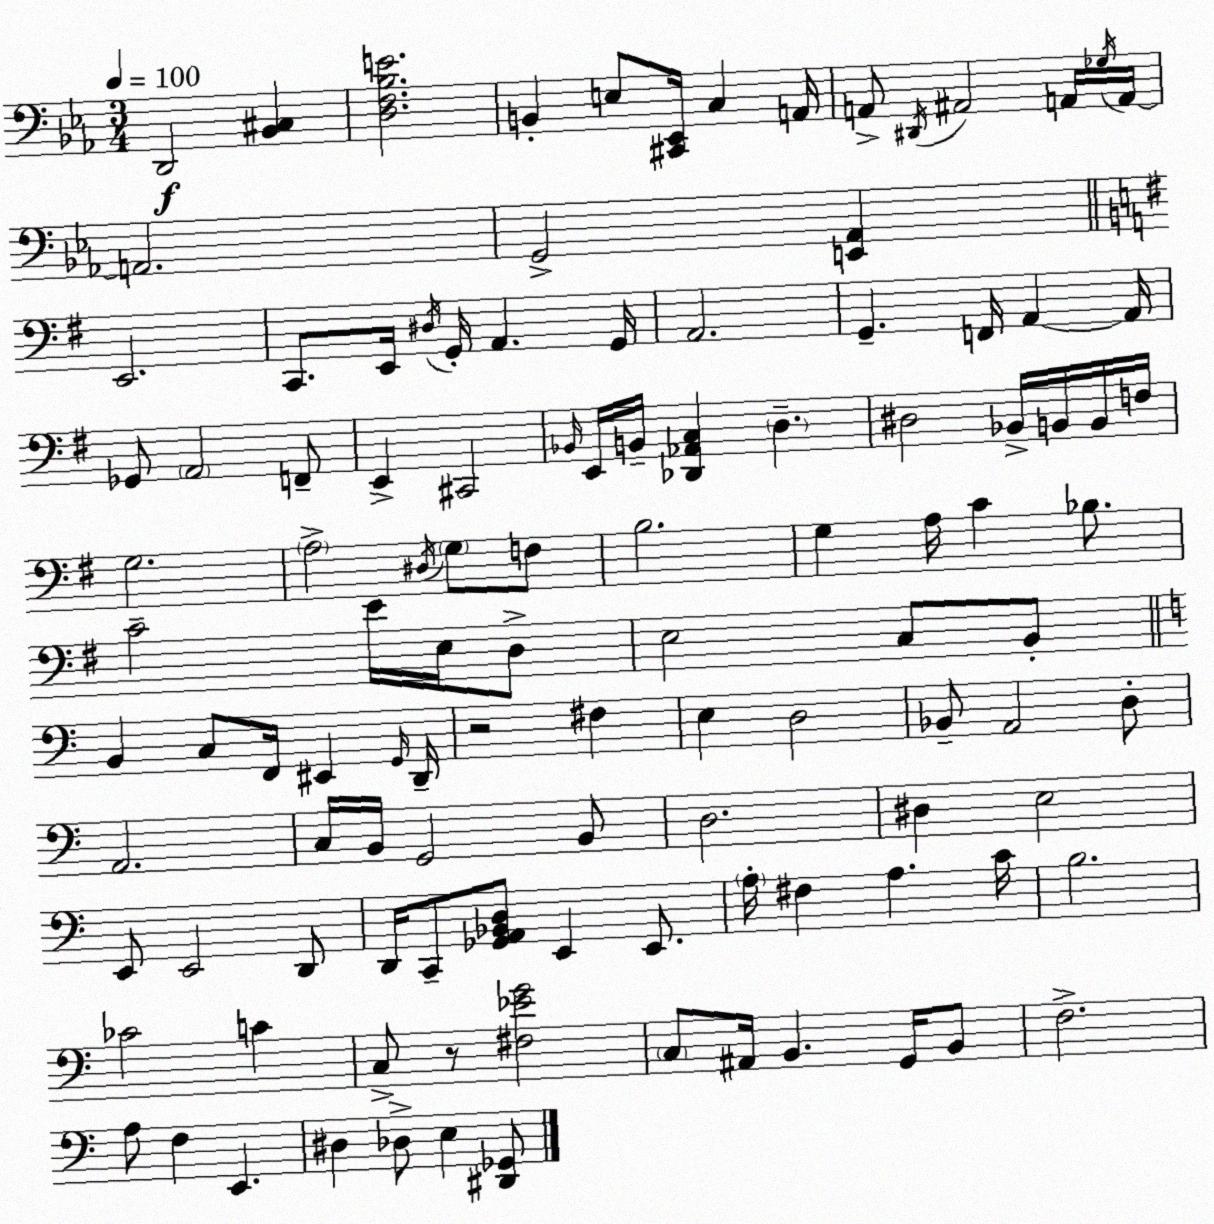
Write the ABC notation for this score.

X:1
T:
M:3/4
L:1/8
Q:1/4=100
K:Eb clef=bass
!f!D,,4 [B,,^C,]2 | [D,F,B,=E]6 | .=B,,2 =E, [^C,,_E,,]/2 =C,2 =A,,/2 | !accent!=A,, {/^D,,/2} ^A,,4 =A,,/2 {/_G,/2} =A,,/2- |
=A,,6 | !accent!G,,4 [=E,,A,,]2 ||
K:Em clef=bass
E,,6 | C,,3/2 E,,/2 {/^D,/2} .G,,/2 A,,3 G,,/2 | A,,6 | !tenuto!G,,3 =F,,/2 A,,2- A,,/2 |
_G,, A,,4 !tenuto!=F,, | !accent!E,,2 ^C,,4 | {_B,,/2} E,,/2 !tenuto!=B,,/2 [_D,,_A,,C,]2 !tenuto!=D,3 | ^D,4 !accent!_B,,/2 =B,,/2 =B,,/2 =F,/2 |
G,6 | !accent!A,4 {/^D,/2} G, =F, | B,6 | G,2 A,/2 C2 _B,3/2 |
!tenuto!C4 E/2 E,/2 !accent!D, | E,4 C, .B,, ||
K:C clef=bass
B,,2 C, F,,/2 ^E,,2 {G,,/2} !tenuto!D,,/2 | z4 ^F,2 | E,2 D,4 | !tenuto!_B,, A,,4 .D, |
A,,6 | C,/2 B,,/2 G,,4 B,, | D,6 | ^D,2 E,4 |
E,, E,,4 D,, | D,,/2 !tenuto!C,, [_G,,A,,_B,,D,] E,,2 E,,3/2 | .A,/2 ^F,2 A,3 C/2 | B,6 |
_C4 =C2 | !accent!C, z [^F,_EG]4 | C, ^A,,/2 B,,3 G,,/2 B,, | !accent!F,6 |
A, F,2 E,,3 | ^D,2 !accent!_D, E,2 [^D,,_G,,] |]